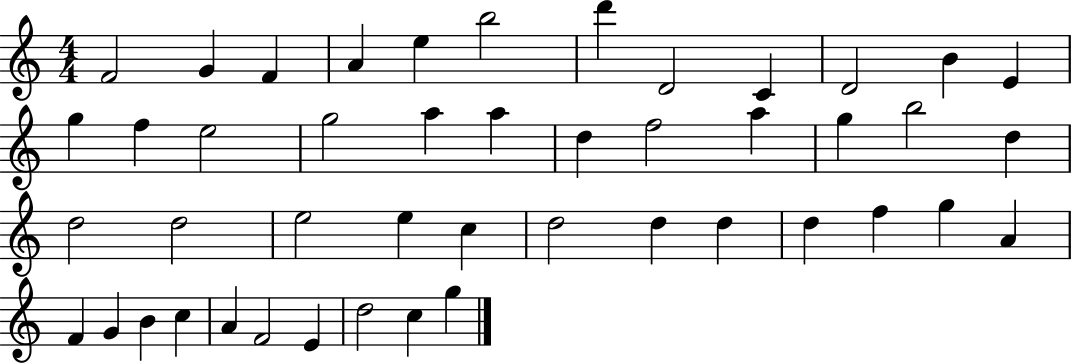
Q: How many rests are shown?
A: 0